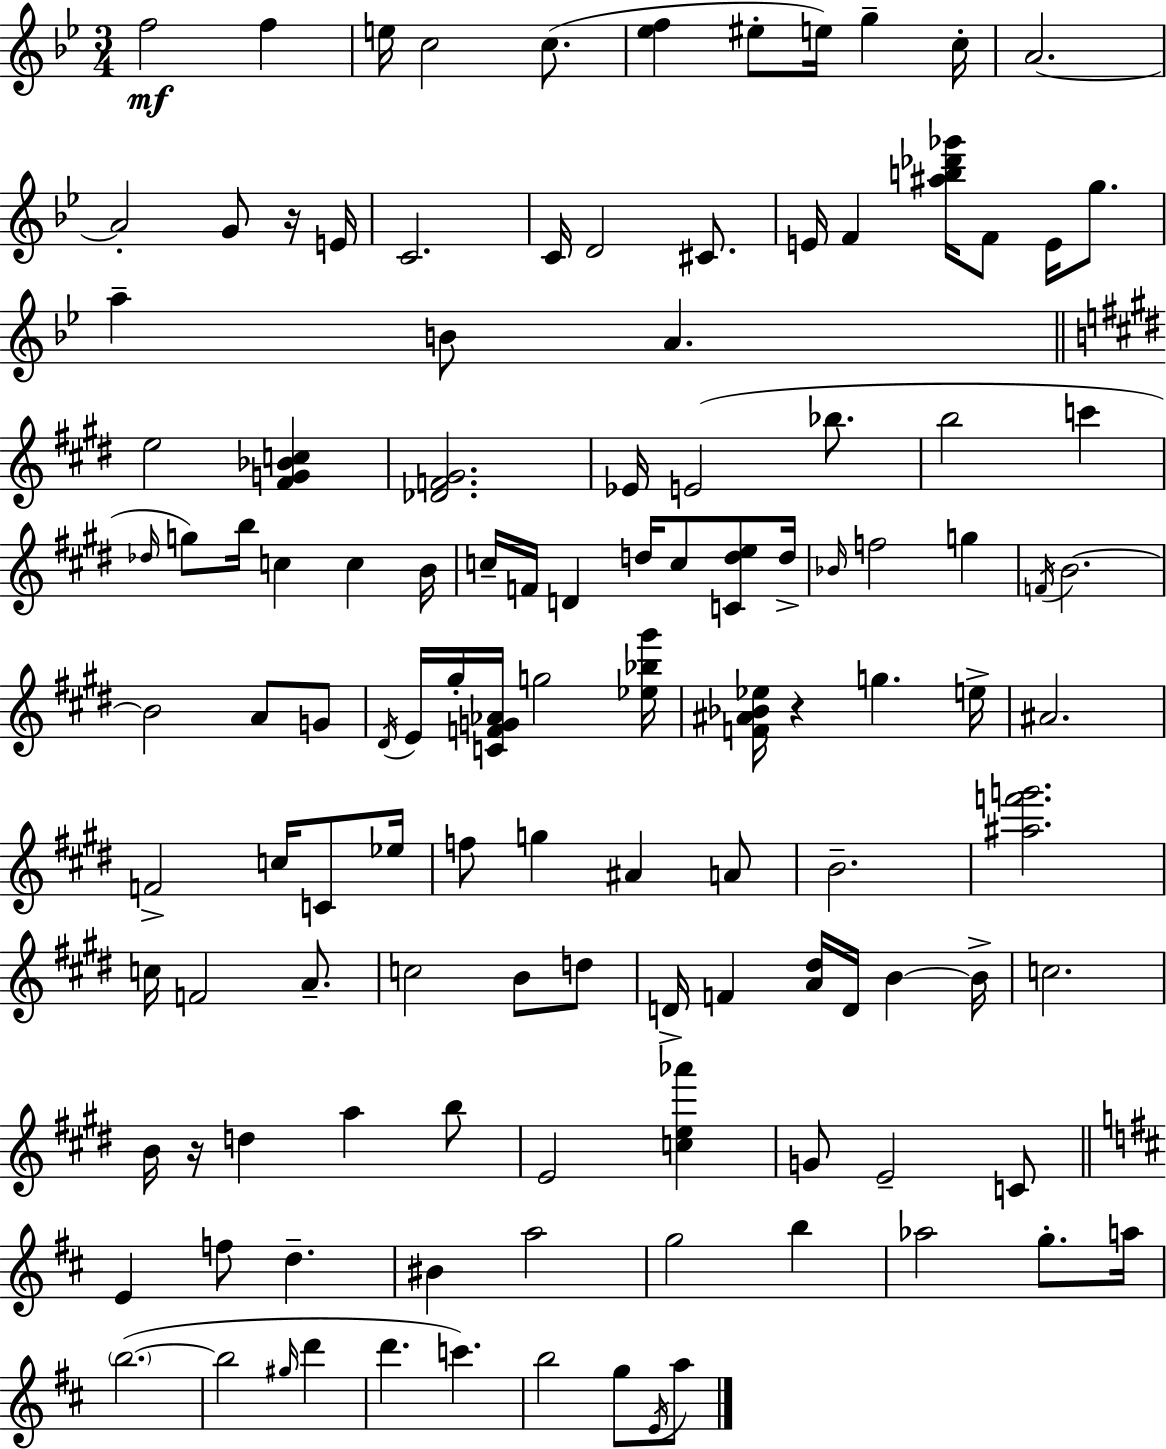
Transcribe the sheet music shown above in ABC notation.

X:1
T:
M:3/4
L:1/8
K:Bb
!mf!f4 f2 | =e/2 c4 (c3/2 | [ef]2 .^e =e/2) !tenuto!g2 .c/2 | A6- |
.A4 G z/2 =E/2 | C6 | C/2 D4 ^C3/2 | =E/2 F2 [^a=b_d'_g']/2 F =E/2 =g3/2 |
!tenuto!a2 =B A3 ||
K:E
e4 [F=G_B=c]2 | [_D=FG]6 | _E/2 (=E4 _b3/2 | b4 =c'2 |
{_d/2} =g) b/2 =c2 =c2 B/2 | !tenuto!=c/2 =F/2 =D2 =d/2 =c [=C=de] !accent!=d/2 | {_B/2} =f4 =g2 | {/=F/2} B6- |
B4 A =G | {/D/2} E/2 .g/2 [=C=F=G_A]/2 =g4 [_e_b^g']/2 | [=F^A_B_e]/2 z2 =g3 !accent!=e/2 | ^A6 |
!accent!=F4 =c/2 =C _e/2 | =f =g2 ^A2 =A | !tenuto!B6 | [^a=f'=g']6 |
=c/2 =F4 !tenuto!A3/2 | =c4 B =d | !accent!=D/2 =F2 [A^d]/2 =D/2 B2- !accent!B/2 | =c6 |
B/2 z/2 =d2 a2 b | E4 [=ce_a']2 | =G !tenuto!E4 =C ||
K:D
E2 =f !tenuto!d3 | ^B2 a4 | g4 b2 | _a4 .g3/2 =a/2 |
(b6- | b4 {^g/2} d'2 | d'3 =c'3) | b4 g {/E/2} a |]